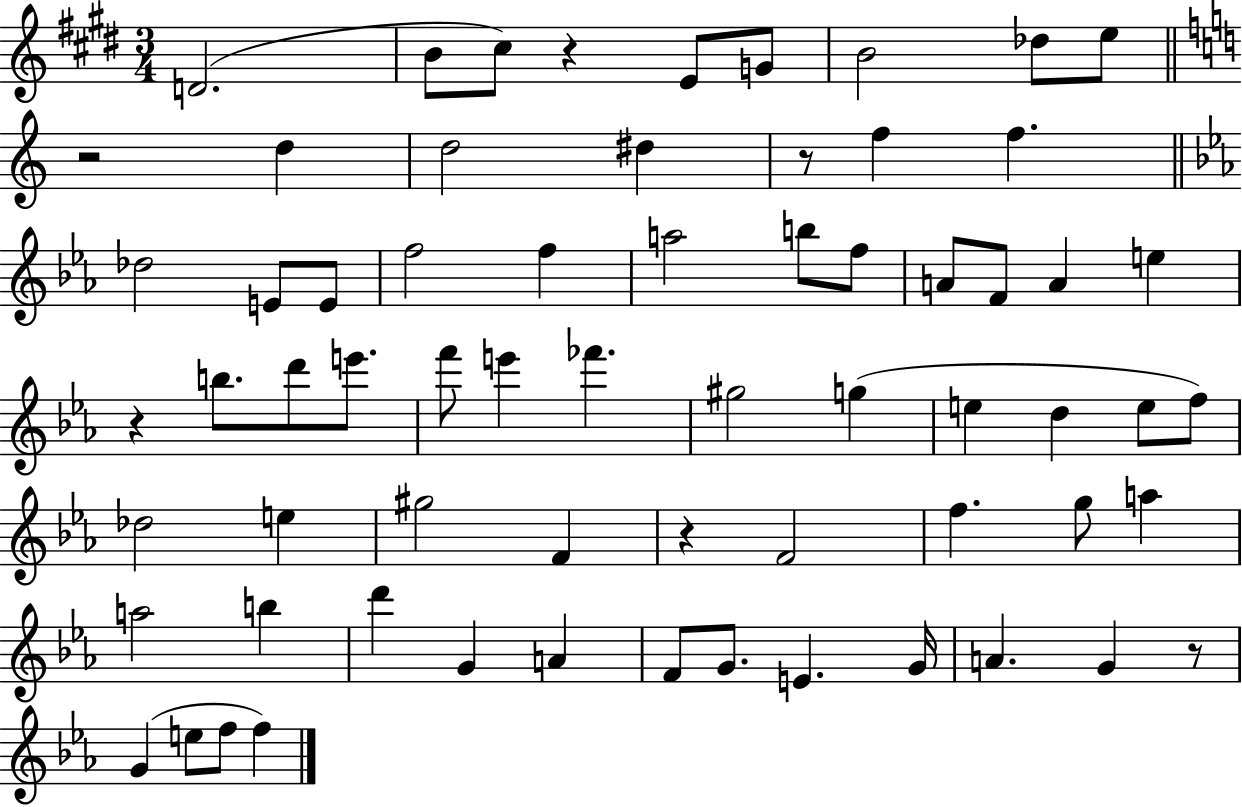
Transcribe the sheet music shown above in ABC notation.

X:1
T:
M:3/4
L:1/8
K:E
(=D6 | B c) z2 E =G | B4 _d e ||
K:C
z4 d2 | d4 ^d2 | z f2 f3 ||
K:Eb
_d4 =E =E | f4 f2 | =a4 =b f | =A F =A2 =e2 |
z2 =b3/2 d' =e'3/2 | f' =e'2 _f'3 | ^g4 (=g2 | =e2 d2 =e f) |
_d4 =e2 | ^g4 F2 | z2 F4 | f3 g =a2 |
=a4 =b2 | d'2 G2 =A2 | F G3/2 =E3 G/2 | =A3 G2 z |
(G2 =e f f2) |]